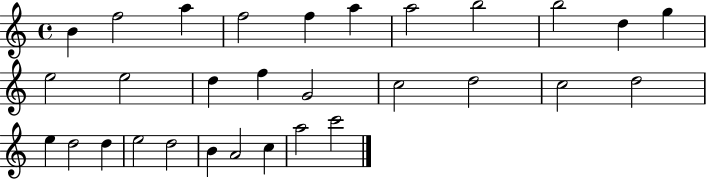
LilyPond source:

{
  \clef treble
  \time 4/4
  \defaultTimeSignature
  \key c \major
  b'4 f''2 a''4 | f''2 f''4 a''4 | a''2 b''2 | b''2 d''4 g''4 | \break e''2 e''2 | d''4 f''4 g'2 | c''2 d''2 | c''2 d''2 | \break e''4 d''2 d''4 | e''2 d''2 | b'4 a'2 c''4 | a''2 c'''2 | \break \bar "|."
}